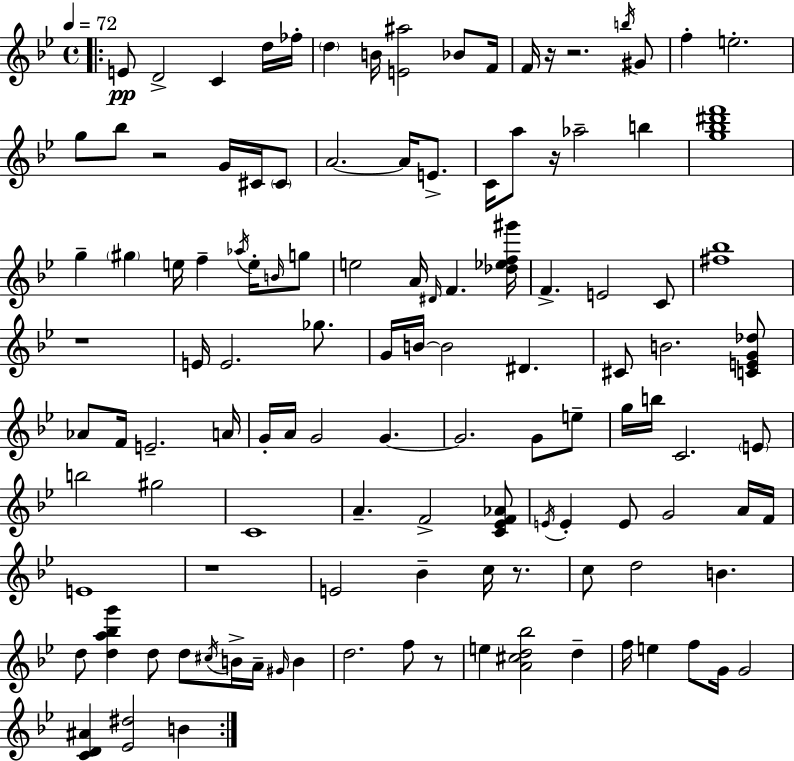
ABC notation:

X:1
T:
M:C
L:1/8
Q:1/4=72
K:Bb
|: !pp!=E !accent!D4 C2 d/2 ._f/2 | d2 =B/2 [=E^a]4 _B F/2 | F/2 z/2 z6 {/=b/2} ^G | .f2 .=e6 |
g b z4 G/2 ^C/2 ^C | A6- A/2 !accent!=E3/2 | C/2 a z/2 !tenuto!_a4 =b2 | [gb^d'f']8 |
!tenuto!g2 ^g2 =e/2 !tenuto!f2 {/_a/2} .=e/2 {=B/2} =g | =e4 A/2 {^D/2} F3 [_d_ef^g']/2 | !accent!F3 =E4 C | [^fb]8 |
z8 | =E/2 =E6 _g3/2 | G/2 =B/2- =B4 ^D3 | ^C =B6 [=C=EG_d] |
_A F/2 !tenuto!=E6 =A/2 | .G/2 A/2 G4 G3- | G6 G !tenuto!=e | g/2 =b/2 C6 =E |
=b4 ^g4 | C8 | !tenuto!A3 !accent!F4 [CEF_A] | {/=E/2} .=E2 =E G4 A/2 F/2 |
=E8 | z8 | =E4 !tenuto!B2 c/2 z3/2 | c d4 =B3 |
d [dabg']2 d d {/^c/2} !accent!=B/2 !tenuto!A/2 {^G/2} =B2 | d6 f z | =e2 [A^cdb]4 !tenuto!d2 | f/2 =e2 f G/2 G4 |
[CD^A]2 [E^d]4 =B2 :|